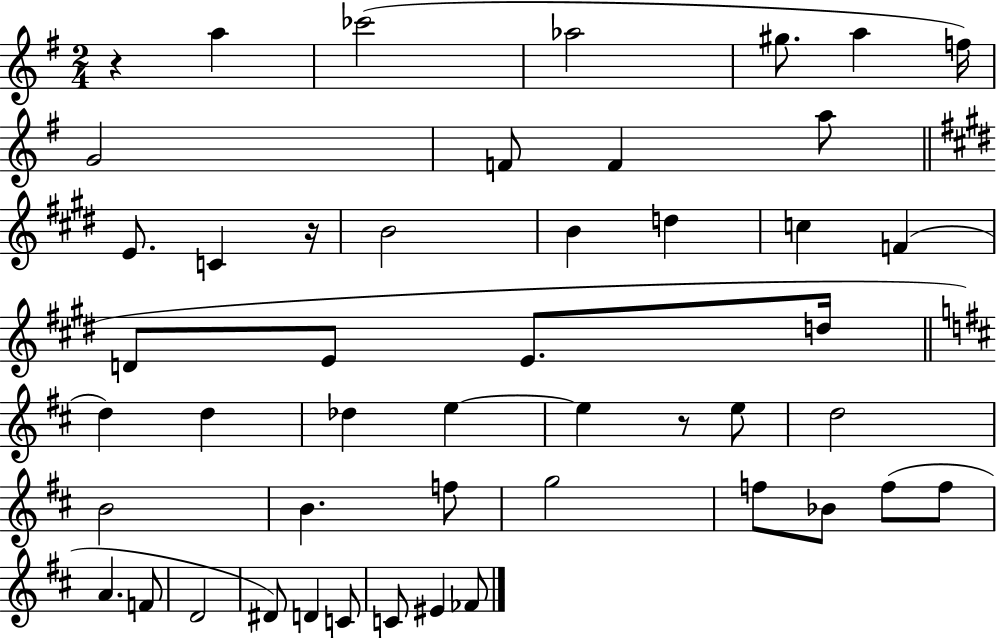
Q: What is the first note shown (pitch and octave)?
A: A5